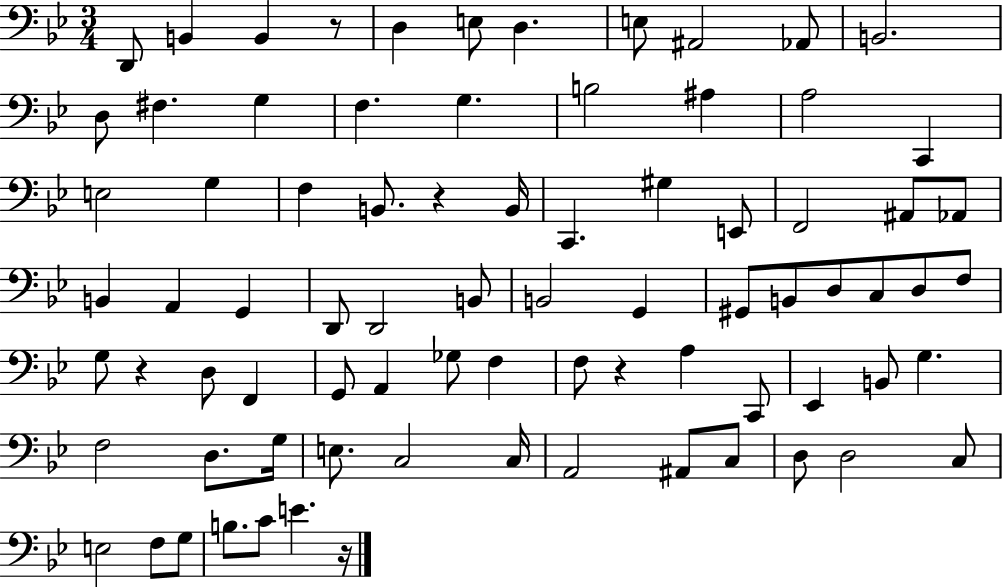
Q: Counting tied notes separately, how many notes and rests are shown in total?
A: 80